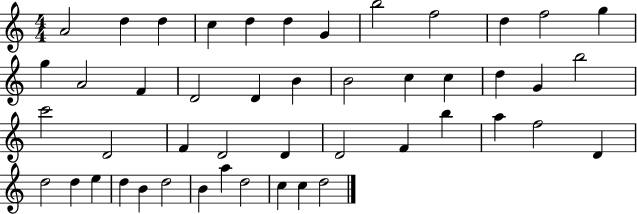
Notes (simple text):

A4/h D5/q D5/q C5/q D5/q D5/q G4/q B5/h F5/h D5/q F5/h G5/q G5/q A4/h F4/q D4/h D4/q B4/q B4/h C5/q C5/q D5/q G4/q B5/h C6/h D4/h F4/q D4/h D4/q D4/h F4/q B5/q A5/q F5/h D4/q D5/h D5/q E5/q D5/q B4/q D5/h B4/q A5/q D5/h C5/q C5/q D5/h